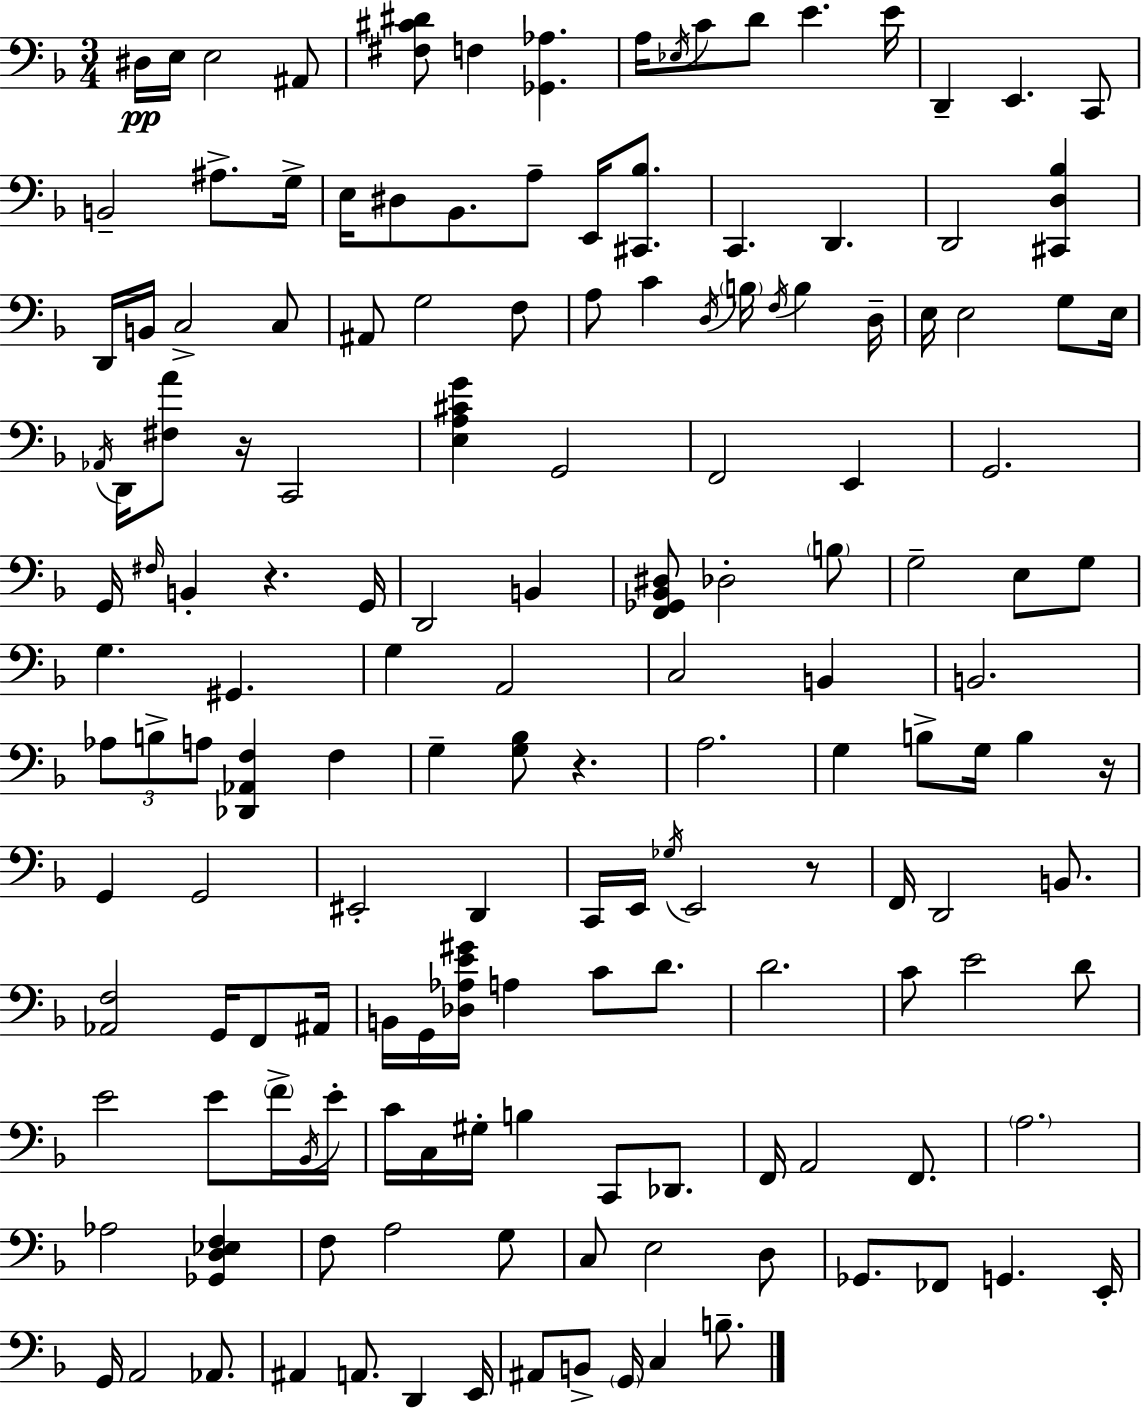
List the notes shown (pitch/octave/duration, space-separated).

D#3/s E3/s E3/h A#2/e [F#3,C#4,D#4]/e F3/q [Gb2,Ab3]/q. A3/s {Eb3/s} C4/e D4/e E4/q. E4/s D2/q E2/q. C2/e B2/h A#3/e. G3/s E3/s D#3/e Bb2/e. A3/e E2/s [C#2,Bb3]/e. C2/q. D2/q. D2/h [C#2,D3,Bb3]/q D2/s B2/s C3/h C3/e A#2/e G3/h F3/e A3/e C4/q {D3/s} B3/s {F3/s} B3/q D3/s E3/s E3/h G3/e E3/s {Ab2/s} D2/s [F#3,A4]/e R/s C2/h [E3,A3,C#4,G4]/q G2/h F2/h E2/q G2/h. G2/s {F#3/s} B2/q R/q. G2/s D2/h B2/q [F2,Gb2,Bb2,D#3]/e Db3/h B3/e G3/h E3/e G3/e G3/q. G#2/q. G3/q A2/h C3/h B2/q B2/h. 3(Ab3/e B3/e A3/e) [Db2,Ab2,F3]/q F3/q G3/q [G3,Bb3]/e R/q. A3/h. G3/q B3/e G3/s B3/q R/s G2/q G2/h E#2/h D2/q C2/s E2/s {Gb3/s} E2/h R/e F2/s D2/h B2/e. [Ab2,F3]/h G2/s F2/e A#2/s B2/s G2/s [Db3,Ab3,E4,G#4]/s A3/q C4/e D4/e. D4/h. C4/e E4/h D4/e E4/h E4/e F4/s {Bb2/s} E4/s C4/s C3/s G#3/s B3/q C2/e Db2/e. F2/s A2/h F2/e. A3/h. Ab3/h [Gb2,D3,Eb3,F3]/q F3/e A3/h G3/e C3/e E3/h D3/e Gb2/e. Fb2/e G2/q. E2/s G2/s A2/h Ab2/e. A#2/q A2/e. D2/q E2/s A#2/e B2/e G2/s C3/q B3/e.